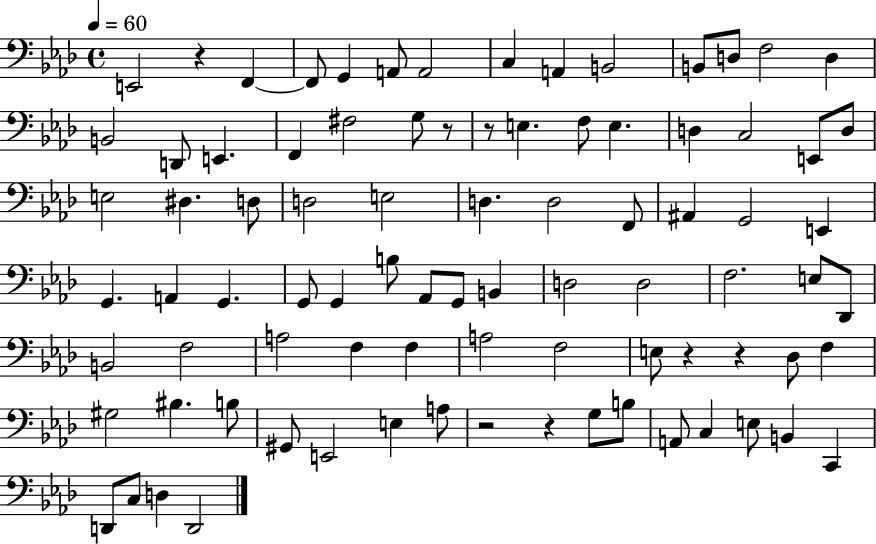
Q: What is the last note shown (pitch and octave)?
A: D2